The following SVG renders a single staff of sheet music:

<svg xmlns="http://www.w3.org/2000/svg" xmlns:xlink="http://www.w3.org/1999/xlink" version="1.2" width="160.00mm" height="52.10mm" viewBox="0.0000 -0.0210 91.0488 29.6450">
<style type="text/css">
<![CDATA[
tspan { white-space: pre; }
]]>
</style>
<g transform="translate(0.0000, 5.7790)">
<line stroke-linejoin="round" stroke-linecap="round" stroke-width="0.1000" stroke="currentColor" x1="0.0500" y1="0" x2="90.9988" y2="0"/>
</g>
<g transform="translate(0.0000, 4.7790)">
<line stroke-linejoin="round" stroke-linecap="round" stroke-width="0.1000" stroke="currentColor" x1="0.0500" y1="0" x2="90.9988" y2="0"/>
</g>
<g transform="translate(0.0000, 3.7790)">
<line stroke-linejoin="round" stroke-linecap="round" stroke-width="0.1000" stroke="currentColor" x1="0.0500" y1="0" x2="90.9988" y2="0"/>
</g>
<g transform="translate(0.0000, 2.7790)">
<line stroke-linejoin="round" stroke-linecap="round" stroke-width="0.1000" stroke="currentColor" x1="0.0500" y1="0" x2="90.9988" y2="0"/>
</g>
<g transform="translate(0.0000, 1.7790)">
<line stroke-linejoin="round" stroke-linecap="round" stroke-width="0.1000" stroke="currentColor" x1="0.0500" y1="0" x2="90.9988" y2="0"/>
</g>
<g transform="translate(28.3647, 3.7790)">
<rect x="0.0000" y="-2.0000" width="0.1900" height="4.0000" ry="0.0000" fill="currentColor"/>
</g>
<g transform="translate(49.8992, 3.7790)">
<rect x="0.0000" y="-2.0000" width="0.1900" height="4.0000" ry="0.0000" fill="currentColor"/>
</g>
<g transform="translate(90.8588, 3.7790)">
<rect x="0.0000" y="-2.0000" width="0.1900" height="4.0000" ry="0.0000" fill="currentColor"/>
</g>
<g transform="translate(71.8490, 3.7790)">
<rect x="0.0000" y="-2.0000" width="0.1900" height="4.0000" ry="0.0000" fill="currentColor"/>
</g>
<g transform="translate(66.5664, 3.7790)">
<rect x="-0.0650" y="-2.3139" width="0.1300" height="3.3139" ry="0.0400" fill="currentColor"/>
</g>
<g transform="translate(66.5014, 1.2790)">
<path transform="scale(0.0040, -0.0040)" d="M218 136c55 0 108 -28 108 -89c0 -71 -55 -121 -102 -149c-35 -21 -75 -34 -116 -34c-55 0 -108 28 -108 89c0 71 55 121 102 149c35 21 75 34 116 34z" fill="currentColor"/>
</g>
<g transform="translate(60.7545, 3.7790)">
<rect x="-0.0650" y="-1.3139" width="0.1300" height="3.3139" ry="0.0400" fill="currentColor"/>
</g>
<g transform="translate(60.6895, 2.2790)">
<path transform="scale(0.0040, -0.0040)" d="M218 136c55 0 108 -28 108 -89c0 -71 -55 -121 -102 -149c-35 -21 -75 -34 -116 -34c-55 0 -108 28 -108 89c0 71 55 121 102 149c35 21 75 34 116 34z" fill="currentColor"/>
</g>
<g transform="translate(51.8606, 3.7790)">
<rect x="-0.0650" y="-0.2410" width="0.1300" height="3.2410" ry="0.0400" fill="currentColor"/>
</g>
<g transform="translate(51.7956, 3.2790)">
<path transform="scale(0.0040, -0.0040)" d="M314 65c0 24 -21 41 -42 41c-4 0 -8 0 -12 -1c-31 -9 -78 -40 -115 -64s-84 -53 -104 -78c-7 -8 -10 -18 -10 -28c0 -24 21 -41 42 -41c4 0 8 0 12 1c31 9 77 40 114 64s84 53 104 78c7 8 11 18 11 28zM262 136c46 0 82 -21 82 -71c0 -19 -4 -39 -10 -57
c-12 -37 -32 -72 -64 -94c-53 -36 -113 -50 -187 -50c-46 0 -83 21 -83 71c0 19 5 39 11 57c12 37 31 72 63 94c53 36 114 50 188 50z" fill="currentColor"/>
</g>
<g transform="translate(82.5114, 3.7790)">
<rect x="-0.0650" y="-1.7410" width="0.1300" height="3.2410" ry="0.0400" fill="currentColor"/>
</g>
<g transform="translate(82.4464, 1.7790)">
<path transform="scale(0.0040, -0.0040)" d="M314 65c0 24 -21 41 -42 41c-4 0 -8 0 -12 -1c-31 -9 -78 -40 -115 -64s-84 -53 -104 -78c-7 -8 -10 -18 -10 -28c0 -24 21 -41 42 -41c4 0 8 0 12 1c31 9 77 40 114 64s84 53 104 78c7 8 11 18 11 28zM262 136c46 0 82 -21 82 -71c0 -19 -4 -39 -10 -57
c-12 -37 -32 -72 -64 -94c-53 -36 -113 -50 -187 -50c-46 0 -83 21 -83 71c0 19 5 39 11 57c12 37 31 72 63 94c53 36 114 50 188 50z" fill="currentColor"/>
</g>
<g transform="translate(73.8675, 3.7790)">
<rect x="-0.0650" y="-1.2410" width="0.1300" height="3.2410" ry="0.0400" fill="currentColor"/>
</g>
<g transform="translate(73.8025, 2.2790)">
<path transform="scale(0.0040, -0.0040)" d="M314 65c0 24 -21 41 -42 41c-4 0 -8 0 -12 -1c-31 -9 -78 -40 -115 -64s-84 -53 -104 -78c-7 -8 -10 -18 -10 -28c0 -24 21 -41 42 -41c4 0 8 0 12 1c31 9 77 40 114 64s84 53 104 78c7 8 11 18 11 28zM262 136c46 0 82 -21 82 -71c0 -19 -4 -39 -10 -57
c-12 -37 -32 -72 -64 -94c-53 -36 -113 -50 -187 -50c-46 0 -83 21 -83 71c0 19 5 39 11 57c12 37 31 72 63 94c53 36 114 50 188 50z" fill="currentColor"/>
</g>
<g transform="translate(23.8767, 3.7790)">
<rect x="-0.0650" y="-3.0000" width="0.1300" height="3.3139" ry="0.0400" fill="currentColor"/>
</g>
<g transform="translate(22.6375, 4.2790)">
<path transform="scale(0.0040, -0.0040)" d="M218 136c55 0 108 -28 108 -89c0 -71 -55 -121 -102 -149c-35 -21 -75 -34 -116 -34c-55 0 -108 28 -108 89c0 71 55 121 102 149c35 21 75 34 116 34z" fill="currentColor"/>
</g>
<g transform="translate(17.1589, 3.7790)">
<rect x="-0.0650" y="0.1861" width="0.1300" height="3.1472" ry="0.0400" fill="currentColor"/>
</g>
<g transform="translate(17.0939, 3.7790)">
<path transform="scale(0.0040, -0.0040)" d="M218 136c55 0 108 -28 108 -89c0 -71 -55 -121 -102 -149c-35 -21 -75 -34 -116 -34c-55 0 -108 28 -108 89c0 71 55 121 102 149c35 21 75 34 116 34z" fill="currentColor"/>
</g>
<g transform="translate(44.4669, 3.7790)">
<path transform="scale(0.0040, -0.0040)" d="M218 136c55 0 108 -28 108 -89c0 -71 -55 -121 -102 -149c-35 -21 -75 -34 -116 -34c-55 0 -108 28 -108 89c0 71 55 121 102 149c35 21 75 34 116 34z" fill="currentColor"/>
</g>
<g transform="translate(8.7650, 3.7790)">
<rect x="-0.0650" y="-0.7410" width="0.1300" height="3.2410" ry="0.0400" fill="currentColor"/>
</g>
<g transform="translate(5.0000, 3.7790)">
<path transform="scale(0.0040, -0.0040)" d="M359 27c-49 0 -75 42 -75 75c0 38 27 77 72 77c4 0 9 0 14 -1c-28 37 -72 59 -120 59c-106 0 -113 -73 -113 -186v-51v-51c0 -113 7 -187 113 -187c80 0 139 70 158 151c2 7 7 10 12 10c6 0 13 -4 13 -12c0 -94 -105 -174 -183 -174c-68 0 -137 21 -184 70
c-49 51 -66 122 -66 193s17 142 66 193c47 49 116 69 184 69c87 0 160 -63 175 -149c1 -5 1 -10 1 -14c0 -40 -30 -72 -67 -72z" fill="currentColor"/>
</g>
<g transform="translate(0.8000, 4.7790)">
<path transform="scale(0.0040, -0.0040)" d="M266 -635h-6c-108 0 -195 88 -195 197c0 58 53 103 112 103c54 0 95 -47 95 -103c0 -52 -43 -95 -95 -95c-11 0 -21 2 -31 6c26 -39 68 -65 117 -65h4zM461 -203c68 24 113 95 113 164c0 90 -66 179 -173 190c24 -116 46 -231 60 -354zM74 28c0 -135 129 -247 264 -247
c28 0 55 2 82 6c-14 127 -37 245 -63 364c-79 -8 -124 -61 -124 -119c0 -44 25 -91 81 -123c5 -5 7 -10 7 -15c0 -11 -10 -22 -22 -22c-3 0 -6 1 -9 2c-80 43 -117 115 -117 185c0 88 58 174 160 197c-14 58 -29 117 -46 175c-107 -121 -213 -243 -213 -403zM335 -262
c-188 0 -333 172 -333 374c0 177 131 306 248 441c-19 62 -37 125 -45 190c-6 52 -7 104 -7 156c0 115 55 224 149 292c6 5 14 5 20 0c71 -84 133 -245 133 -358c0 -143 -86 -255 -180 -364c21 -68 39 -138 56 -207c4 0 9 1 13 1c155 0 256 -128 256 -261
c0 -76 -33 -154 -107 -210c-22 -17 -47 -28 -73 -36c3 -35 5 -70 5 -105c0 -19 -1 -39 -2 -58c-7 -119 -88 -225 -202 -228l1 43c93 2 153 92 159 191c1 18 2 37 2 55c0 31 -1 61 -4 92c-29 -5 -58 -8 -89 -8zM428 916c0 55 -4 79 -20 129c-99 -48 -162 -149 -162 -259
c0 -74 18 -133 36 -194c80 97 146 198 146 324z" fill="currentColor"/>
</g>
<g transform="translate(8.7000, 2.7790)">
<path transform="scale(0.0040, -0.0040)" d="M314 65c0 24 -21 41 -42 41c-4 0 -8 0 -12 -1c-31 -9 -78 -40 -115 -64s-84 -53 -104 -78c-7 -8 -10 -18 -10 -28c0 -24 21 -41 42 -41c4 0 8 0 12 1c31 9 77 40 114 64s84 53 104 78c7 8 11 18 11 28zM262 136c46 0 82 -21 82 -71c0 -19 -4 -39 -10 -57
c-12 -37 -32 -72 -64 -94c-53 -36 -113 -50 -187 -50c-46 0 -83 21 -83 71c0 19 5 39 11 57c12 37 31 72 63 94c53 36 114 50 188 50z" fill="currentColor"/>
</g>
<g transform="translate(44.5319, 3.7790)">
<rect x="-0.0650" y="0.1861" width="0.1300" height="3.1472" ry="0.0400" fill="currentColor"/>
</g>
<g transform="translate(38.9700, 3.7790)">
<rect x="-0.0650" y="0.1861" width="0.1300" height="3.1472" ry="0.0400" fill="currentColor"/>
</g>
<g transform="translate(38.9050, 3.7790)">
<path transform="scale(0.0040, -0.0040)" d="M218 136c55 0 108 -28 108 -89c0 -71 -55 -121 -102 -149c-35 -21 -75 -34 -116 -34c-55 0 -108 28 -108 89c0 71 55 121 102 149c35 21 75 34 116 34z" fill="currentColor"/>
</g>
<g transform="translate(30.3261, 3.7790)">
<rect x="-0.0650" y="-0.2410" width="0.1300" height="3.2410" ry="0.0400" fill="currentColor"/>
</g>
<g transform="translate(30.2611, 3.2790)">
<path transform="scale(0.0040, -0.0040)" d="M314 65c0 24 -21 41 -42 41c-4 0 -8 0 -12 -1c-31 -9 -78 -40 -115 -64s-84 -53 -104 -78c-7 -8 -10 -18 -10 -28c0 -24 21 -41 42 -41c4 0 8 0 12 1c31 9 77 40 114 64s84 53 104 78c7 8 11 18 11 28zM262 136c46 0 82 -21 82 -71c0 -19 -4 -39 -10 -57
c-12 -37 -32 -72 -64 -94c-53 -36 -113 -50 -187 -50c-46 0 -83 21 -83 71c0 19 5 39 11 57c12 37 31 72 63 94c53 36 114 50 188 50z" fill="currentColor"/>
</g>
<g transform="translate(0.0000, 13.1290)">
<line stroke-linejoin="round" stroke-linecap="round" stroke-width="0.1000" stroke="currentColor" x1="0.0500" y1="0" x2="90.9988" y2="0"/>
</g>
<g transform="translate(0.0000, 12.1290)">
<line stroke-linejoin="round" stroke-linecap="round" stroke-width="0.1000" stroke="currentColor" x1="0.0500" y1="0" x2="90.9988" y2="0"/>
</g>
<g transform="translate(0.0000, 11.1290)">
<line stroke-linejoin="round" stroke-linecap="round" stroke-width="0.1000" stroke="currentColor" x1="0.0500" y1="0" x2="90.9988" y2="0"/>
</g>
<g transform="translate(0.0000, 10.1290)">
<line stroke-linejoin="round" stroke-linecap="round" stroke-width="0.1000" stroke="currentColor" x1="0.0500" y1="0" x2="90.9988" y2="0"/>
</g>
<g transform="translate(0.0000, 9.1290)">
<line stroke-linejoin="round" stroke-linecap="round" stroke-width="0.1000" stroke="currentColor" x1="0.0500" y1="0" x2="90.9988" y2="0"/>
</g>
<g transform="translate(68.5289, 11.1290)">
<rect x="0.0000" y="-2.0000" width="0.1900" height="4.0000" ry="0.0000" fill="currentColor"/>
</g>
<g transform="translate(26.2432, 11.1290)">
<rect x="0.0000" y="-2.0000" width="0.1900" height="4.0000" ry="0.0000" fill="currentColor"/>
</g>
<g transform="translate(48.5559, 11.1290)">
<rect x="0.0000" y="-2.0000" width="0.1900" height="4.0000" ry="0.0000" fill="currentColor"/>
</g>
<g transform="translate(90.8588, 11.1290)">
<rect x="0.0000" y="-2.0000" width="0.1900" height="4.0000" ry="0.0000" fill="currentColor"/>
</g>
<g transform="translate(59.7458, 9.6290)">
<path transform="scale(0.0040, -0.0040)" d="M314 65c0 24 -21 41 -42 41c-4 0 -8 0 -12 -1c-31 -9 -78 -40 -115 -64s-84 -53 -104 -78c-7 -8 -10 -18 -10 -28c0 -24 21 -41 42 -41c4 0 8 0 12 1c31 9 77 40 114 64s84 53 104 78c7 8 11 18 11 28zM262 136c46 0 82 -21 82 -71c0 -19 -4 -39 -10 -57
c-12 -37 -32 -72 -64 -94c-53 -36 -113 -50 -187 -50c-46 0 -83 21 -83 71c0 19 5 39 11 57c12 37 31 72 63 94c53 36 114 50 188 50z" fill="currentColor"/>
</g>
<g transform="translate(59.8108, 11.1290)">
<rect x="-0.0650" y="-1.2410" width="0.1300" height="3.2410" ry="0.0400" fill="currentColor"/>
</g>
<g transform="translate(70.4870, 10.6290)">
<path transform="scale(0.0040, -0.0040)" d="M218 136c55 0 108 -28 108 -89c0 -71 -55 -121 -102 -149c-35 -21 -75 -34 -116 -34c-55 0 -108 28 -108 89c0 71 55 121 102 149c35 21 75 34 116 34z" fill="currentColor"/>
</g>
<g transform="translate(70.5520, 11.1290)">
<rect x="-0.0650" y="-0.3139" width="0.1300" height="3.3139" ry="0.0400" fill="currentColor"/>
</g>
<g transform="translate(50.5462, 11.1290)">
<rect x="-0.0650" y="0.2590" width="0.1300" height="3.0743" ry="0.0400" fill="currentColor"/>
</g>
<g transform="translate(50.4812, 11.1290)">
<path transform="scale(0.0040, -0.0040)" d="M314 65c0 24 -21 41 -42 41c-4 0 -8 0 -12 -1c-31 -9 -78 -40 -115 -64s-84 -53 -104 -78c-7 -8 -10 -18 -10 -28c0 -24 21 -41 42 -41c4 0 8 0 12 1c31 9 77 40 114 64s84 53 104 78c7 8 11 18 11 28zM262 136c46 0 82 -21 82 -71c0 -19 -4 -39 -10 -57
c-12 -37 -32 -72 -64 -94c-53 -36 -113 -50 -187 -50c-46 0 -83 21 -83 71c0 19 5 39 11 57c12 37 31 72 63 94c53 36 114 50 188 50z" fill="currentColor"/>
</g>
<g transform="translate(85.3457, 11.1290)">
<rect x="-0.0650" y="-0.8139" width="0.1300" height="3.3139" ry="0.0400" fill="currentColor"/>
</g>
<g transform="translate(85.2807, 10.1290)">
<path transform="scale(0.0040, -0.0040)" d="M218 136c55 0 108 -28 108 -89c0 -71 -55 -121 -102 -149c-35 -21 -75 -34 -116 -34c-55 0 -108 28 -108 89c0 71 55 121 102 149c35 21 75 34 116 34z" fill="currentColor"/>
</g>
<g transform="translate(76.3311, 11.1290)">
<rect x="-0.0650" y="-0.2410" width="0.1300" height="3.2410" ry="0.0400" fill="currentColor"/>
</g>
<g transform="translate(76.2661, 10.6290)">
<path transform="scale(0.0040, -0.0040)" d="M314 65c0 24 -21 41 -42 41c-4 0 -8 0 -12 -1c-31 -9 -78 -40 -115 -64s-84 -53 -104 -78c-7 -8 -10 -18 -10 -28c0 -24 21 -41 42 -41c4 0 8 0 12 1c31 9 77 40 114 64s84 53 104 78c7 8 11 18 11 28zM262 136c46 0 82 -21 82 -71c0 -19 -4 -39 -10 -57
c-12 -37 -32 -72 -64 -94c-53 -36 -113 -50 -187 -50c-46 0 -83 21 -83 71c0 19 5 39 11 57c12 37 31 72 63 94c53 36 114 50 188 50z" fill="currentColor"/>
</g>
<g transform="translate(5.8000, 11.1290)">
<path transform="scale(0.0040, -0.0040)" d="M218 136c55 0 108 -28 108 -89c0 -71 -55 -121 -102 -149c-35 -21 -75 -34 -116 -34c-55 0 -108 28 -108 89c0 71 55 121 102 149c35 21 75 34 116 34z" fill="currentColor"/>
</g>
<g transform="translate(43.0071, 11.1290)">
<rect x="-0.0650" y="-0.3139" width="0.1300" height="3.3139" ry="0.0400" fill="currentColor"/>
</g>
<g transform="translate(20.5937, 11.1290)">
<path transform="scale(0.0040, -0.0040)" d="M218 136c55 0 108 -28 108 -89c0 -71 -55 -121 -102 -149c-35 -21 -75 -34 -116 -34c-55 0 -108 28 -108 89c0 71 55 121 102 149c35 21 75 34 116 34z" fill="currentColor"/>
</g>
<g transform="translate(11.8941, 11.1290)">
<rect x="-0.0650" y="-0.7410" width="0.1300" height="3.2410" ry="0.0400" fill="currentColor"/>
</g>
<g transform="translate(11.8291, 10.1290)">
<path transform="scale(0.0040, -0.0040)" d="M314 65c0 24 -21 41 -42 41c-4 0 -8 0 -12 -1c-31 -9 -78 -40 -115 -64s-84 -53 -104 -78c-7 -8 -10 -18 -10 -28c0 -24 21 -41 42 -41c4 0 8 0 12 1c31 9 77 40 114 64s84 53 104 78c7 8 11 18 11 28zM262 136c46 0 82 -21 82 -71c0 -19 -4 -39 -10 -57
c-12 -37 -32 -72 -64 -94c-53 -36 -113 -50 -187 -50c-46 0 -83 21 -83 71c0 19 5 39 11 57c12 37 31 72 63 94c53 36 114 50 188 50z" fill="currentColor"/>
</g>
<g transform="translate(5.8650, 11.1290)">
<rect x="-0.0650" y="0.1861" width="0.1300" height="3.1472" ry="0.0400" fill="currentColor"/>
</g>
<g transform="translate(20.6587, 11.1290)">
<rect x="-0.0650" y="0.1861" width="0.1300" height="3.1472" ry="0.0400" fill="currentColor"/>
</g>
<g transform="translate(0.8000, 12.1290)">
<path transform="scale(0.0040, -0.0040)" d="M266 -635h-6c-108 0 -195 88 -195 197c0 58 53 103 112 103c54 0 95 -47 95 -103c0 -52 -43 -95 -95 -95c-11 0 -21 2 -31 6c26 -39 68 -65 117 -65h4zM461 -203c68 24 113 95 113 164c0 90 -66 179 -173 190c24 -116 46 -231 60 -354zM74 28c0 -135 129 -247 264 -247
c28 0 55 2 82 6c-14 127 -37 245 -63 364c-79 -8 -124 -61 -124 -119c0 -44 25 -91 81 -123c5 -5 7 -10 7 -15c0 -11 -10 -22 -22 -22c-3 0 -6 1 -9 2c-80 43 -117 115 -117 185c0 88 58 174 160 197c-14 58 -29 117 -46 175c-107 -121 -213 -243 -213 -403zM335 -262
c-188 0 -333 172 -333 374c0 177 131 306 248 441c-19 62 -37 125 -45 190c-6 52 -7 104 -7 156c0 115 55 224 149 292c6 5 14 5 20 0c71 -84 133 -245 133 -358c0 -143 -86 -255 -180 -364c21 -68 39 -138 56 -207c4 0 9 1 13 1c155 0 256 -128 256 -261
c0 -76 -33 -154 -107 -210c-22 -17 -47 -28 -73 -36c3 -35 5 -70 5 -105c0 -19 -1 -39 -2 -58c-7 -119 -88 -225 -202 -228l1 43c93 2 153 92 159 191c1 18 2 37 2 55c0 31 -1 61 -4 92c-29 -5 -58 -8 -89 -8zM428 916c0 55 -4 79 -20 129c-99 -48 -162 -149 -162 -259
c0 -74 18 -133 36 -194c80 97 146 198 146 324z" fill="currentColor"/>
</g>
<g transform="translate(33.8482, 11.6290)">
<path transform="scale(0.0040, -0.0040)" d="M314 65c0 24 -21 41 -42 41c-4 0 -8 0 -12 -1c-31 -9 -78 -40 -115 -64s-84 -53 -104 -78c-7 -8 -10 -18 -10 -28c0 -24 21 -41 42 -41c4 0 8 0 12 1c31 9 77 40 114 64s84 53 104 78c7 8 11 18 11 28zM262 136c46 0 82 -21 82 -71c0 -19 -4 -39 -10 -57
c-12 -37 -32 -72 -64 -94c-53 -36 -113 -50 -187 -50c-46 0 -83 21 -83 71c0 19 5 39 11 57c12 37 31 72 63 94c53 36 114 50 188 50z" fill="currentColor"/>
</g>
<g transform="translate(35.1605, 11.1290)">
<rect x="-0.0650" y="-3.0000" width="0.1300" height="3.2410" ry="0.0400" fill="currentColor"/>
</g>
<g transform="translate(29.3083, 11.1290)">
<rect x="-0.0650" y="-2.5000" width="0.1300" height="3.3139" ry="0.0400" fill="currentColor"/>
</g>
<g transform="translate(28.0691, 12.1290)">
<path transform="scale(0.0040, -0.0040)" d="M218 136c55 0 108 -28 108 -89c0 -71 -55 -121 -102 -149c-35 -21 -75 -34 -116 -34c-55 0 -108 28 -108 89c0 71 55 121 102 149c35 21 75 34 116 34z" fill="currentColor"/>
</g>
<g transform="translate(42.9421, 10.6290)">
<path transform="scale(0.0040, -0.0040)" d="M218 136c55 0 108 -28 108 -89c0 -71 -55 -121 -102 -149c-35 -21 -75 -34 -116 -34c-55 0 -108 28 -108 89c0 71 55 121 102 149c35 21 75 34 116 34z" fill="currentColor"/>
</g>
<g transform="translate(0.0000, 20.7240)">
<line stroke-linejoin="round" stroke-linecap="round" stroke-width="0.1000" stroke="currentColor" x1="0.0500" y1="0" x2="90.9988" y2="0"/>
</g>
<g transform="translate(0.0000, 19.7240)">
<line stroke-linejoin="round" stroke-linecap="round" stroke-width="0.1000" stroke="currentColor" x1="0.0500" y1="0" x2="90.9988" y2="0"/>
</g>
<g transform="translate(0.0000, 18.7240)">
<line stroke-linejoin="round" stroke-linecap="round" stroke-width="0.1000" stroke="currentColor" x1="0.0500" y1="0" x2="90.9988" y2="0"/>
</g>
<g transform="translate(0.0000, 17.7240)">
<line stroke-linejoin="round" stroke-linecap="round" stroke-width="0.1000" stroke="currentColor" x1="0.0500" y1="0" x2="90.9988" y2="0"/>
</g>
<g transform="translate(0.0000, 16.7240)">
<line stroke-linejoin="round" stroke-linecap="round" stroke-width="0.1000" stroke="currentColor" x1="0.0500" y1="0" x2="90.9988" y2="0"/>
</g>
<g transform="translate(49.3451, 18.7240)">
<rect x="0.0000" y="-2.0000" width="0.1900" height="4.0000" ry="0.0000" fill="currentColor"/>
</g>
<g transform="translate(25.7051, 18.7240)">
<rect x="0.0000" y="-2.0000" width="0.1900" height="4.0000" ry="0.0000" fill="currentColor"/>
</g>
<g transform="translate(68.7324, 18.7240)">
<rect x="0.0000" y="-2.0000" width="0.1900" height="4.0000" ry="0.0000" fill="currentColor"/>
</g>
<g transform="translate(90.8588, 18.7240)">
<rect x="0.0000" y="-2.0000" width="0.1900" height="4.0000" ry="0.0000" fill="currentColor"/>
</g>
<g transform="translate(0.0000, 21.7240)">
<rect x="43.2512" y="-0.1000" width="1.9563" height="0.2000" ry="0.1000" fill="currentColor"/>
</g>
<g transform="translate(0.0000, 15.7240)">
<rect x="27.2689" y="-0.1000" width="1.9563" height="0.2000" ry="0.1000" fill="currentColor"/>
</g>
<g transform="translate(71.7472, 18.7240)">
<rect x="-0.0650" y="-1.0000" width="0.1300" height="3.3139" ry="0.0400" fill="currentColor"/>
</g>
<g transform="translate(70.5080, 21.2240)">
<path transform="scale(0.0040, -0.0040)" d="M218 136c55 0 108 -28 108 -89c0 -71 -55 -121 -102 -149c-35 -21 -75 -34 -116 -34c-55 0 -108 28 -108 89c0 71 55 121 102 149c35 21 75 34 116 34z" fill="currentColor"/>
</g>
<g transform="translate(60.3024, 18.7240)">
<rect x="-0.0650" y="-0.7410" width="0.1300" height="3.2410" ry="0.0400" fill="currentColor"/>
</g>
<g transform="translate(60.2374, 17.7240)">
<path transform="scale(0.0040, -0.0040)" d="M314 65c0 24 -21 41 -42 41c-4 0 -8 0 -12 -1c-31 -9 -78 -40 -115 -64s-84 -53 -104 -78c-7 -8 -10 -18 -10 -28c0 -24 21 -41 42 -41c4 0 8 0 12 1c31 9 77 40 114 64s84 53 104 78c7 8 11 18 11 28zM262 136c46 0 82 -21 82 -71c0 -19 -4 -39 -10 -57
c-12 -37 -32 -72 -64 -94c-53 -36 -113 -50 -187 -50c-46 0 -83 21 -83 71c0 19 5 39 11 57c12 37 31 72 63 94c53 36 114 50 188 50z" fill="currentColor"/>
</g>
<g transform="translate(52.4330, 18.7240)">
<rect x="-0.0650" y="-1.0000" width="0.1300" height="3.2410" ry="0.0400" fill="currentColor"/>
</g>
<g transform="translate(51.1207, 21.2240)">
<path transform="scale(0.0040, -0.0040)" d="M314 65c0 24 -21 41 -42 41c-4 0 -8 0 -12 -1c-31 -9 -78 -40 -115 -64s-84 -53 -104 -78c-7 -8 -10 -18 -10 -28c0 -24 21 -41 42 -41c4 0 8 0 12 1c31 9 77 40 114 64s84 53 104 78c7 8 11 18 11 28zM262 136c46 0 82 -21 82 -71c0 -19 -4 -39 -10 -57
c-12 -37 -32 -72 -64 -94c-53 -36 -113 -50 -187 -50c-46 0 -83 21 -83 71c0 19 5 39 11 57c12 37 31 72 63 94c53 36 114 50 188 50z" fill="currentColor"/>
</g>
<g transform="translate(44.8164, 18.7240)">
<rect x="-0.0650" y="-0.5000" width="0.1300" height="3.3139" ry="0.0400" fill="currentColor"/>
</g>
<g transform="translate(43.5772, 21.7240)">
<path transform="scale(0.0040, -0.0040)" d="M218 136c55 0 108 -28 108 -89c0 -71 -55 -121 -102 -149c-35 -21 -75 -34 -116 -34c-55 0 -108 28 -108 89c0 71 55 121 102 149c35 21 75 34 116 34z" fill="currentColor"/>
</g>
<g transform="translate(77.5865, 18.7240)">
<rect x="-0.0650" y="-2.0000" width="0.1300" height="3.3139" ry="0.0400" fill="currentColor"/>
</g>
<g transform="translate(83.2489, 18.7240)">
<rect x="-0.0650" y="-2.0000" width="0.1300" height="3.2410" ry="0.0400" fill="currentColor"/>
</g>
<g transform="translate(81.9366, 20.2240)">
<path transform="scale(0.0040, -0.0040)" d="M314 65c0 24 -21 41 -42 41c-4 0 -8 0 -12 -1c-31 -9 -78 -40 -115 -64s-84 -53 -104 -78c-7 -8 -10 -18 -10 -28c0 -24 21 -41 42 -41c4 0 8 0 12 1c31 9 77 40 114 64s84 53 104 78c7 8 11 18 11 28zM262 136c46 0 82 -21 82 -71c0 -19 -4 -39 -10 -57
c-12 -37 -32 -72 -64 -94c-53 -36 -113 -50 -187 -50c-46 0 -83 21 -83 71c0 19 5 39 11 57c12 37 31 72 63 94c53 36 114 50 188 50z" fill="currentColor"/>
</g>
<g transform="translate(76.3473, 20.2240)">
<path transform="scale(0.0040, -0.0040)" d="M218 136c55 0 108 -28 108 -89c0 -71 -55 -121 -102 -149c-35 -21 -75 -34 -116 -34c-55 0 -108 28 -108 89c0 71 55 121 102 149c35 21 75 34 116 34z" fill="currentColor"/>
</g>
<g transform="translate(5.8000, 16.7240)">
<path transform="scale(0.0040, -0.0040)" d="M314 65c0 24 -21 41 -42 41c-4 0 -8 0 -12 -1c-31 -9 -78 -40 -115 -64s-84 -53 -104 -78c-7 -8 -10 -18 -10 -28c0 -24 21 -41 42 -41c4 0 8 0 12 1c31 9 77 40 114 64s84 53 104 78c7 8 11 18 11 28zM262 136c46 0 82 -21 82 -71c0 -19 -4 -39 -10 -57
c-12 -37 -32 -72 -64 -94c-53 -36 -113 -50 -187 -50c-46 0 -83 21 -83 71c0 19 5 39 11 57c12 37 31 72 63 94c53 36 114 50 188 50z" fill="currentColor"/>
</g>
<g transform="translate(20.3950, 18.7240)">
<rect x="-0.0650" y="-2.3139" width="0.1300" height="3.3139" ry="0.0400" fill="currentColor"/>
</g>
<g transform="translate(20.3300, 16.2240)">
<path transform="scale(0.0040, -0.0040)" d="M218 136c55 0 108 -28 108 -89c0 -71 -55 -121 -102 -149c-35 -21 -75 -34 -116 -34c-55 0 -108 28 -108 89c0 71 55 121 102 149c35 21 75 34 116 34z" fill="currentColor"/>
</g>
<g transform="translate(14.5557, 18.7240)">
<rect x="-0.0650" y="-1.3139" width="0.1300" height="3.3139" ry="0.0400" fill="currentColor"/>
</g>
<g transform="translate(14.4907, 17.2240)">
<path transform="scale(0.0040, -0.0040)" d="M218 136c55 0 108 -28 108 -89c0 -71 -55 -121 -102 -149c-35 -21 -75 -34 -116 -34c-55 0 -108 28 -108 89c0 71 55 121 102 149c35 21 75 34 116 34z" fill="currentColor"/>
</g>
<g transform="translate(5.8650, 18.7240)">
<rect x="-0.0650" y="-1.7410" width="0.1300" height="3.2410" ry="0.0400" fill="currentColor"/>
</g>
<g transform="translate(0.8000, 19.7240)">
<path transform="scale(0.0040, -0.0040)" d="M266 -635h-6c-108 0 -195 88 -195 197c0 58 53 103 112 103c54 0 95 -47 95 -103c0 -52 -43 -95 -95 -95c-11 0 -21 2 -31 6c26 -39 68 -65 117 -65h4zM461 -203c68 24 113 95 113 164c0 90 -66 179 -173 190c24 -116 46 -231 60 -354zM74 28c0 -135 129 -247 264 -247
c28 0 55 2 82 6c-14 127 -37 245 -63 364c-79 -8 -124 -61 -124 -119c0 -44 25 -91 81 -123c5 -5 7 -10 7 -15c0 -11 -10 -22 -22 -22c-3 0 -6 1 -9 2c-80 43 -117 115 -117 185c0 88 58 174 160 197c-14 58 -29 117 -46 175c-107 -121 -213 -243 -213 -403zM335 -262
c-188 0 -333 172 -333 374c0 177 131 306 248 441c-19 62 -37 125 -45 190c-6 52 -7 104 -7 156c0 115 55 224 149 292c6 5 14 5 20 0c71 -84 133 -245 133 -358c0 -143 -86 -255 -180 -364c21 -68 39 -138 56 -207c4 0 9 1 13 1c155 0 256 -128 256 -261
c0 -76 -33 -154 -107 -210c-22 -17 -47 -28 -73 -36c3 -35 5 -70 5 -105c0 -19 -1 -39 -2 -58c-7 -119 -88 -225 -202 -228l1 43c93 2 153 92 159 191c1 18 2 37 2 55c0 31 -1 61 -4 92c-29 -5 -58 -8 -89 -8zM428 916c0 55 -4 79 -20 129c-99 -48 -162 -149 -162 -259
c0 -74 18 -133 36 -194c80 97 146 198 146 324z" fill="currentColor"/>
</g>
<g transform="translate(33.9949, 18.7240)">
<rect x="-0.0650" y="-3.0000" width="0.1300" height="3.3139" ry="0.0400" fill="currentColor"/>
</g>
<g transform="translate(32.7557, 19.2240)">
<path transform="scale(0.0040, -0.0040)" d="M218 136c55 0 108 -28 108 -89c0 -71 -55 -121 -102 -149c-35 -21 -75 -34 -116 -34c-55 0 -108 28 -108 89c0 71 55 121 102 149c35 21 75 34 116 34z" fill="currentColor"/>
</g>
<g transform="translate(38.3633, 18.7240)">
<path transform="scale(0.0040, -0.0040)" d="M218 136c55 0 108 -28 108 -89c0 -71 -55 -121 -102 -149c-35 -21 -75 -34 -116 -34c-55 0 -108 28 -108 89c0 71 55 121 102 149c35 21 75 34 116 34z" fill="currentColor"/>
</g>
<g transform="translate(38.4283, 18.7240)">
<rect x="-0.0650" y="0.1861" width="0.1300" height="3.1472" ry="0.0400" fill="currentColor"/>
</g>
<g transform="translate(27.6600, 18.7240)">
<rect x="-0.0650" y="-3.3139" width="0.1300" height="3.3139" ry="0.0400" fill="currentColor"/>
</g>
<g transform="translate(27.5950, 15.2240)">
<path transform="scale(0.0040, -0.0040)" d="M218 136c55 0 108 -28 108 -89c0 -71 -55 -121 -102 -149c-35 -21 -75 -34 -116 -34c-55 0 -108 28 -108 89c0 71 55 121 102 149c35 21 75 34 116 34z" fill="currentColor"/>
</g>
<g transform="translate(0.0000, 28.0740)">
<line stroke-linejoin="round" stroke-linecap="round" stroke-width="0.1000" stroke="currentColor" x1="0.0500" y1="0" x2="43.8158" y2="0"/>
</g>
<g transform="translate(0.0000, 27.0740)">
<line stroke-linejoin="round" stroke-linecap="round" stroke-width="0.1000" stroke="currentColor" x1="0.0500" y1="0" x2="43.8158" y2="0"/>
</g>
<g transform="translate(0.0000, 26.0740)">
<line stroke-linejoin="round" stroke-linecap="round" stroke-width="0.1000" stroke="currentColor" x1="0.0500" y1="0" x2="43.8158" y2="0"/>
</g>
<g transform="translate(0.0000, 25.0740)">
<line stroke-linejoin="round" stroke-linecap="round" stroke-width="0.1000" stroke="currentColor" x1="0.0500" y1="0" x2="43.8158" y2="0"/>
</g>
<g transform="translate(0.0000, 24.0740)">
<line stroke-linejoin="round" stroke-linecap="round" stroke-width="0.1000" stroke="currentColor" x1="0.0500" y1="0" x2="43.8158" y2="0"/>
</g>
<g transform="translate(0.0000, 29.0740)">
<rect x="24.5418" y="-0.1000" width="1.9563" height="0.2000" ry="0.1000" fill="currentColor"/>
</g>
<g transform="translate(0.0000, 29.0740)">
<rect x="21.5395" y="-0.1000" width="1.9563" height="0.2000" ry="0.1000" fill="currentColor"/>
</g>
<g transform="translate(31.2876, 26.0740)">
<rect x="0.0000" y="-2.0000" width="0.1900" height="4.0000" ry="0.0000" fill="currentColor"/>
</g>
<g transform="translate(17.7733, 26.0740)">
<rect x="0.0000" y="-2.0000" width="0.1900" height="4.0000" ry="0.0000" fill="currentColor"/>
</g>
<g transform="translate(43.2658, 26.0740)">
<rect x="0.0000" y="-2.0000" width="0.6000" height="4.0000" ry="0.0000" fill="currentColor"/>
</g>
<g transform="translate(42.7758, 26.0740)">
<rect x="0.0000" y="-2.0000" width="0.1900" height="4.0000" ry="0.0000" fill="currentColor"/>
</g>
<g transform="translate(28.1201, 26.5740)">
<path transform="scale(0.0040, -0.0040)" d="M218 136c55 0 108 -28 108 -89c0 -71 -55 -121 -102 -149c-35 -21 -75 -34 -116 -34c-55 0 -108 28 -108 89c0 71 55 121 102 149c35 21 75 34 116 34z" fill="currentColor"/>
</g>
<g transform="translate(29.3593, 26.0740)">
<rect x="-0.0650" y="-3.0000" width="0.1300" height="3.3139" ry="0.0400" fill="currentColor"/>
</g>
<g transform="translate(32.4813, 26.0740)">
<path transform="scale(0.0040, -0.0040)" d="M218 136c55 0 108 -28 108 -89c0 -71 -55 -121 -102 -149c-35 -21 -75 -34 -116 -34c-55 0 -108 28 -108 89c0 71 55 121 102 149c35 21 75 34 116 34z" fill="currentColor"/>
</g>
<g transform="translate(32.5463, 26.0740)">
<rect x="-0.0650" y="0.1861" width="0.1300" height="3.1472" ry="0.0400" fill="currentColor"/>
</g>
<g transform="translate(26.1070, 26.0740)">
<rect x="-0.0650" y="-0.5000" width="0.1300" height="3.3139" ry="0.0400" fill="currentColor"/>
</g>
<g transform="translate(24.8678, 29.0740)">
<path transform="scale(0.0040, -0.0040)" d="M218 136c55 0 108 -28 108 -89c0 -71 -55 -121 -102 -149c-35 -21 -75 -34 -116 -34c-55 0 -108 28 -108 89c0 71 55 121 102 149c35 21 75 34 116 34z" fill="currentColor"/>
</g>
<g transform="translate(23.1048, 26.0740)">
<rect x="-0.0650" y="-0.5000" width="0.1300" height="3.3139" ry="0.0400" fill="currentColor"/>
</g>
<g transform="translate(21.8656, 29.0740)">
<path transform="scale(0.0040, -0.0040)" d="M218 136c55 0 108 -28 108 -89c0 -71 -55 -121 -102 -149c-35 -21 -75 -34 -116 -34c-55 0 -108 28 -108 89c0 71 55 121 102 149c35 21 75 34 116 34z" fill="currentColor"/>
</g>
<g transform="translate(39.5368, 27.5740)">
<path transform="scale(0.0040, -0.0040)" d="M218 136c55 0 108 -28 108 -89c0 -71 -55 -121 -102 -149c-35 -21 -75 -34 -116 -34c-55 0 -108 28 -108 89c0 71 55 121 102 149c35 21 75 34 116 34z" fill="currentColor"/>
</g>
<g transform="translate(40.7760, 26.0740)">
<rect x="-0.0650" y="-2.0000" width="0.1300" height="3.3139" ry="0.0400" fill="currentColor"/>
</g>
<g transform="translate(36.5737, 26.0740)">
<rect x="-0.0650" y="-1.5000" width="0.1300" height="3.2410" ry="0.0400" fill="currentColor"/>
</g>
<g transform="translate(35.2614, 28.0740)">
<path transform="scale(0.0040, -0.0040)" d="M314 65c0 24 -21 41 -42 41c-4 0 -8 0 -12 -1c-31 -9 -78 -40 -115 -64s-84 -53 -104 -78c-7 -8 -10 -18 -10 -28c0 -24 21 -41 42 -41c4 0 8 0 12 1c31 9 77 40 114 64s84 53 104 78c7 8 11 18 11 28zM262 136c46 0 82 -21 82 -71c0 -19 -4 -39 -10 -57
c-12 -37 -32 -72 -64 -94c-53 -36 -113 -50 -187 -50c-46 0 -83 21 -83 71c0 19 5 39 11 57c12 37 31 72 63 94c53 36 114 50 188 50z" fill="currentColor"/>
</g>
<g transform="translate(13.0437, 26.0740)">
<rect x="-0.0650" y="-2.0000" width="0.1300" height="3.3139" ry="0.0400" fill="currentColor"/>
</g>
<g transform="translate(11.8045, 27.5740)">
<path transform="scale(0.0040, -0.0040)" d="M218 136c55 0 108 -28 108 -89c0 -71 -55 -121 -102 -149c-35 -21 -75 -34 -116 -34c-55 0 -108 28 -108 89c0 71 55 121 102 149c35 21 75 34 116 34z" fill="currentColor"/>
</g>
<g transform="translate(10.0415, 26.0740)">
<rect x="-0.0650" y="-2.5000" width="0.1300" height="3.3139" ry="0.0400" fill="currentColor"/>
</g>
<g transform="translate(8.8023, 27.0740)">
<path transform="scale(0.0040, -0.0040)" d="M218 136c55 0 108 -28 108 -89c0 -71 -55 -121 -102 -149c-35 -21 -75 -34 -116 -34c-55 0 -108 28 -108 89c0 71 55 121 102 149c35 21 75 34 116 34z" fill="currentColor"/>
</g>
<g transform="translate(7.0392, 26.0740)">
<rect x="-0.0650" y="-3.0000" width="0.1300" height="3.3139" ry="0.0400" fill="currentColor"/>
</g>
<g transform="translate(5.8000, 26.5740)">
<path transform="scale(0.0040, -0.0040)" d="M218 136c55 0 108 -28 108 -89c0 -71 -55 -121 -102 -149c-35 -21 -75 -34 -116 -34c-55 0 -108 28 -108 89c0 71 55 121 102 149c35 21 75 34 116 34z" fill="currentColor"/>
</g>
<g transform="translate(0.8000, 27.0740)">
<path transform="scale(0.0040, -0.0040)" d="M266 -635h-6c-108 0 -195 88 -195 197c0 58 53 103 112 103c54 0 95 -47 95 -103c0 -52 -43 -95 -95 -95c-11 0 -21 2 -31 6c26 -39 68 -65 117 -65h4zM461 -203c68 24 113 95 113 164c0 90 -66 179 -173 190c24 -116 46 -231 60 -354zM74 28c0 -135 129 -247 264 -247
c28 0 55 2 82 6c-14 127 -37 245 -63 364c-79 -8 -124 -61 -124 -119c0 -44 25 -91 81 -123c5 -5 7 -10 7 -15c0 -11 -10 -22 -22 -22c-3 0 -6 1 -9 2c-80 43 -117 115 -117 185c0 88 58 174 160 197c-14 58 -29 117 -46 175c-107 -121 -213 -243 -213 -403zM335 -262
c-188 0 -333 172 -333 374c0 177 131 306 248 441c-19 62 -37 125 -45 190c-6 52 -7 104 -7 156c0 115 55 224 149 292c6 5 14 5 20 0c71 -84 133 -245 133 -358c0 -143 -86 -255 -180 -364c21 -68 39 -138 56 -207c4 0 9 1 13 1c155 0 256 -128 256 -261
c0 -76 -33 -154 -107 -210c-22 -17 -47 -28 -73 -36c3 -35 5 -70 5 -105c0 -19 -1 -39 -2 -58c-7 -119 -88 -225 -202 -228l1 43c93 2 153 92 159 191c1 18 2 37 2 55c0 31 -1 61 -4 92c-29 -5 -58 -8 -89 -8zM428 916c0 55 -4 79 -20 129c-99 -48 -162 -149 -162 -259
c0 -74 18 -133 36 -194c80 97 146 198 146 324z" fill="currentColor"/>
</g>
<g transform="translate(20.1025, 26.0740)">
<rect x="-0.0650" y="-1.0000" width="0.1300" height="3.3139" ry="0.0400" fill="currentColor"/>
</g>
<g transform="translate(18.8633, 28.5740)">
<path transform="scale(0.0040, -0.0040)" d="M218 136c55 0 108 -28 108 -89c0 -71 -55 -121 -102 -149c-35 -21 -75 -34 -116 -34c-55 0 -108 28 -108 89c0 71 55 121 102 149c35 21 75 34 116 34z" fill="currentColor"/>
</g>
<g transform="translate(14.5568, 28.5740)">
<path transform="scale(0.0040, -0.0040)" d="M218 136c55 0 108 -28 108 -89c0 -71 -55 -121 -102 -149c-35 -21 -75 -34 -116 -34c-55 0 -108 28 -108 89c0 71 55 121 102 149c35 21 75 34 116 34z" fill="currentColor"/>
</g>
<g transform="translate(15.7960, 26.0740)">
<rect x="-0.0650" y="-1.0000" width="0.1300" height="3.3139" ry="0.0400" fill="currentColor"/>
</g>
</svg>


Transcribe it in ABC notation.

X:1
T:
M:C
L:1/8
K:C
d4 B2 A2 | c4 B2 B2 | c4 e2 g2 | e4 f4 |
B2 d4 B2 | G2 A4 c2 | B4 e4 | c2 c4 d2 |
f4 e2 g2 | b2 A2 B2 C2 | D4 d4 | D2 F2 F4 |
A2 G2 F2 D2 | D2 C2 C2 A2 | B2 E4 F2 |]